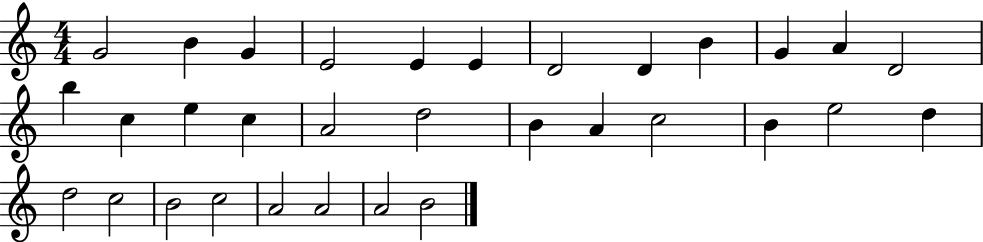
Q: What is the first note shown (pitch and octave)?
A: G4